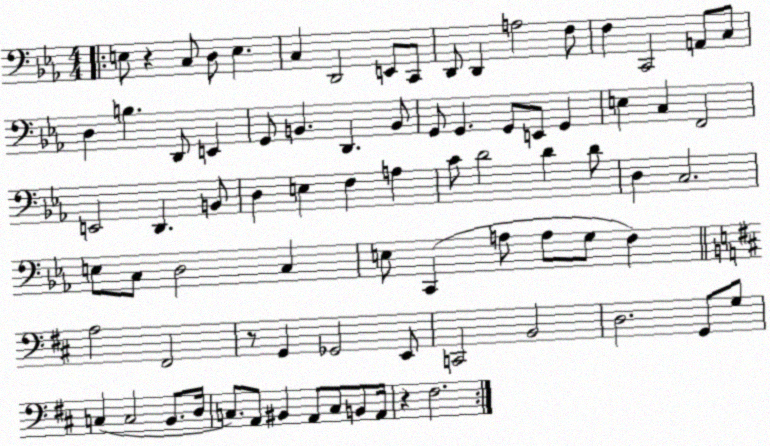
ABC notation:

X:1
T:
M:4/4
L:1/8
K:Eb clef=bass
|: =E, z2 C, D, =E,3 | C,2 D,,4 =E,, C,, | D,, D,,2 =A,4 F, | F,2 C,,4 =A,, C, |
D,2 =B,3 D,, =E,,2 | G,, =B,,3 D,,3 =B,, | G,, G,,3 G,, =E,, G,,2 | =E,2 C,2 F,,4 |
=E,,4 D,,3 =B,, | D,2 =E,2 F,2 =A,2 | C D4 D2 D | D,2 C,6 |
=E, C, D,4 C,2 | =E, (C,,2 =A, =A, G, F,2) ||
K:D clef=bass
A,4 F,,4 | z G,,2 _G,,4 E,, | =C,,4 B,,4 | D,6 G,, G, |
(=C,2 =C,4 B,,3/2 D,/2 | =C,3/2) A,, ^B,,2 A,, =C, =B,, A,,/2 | z2 F,6 :|